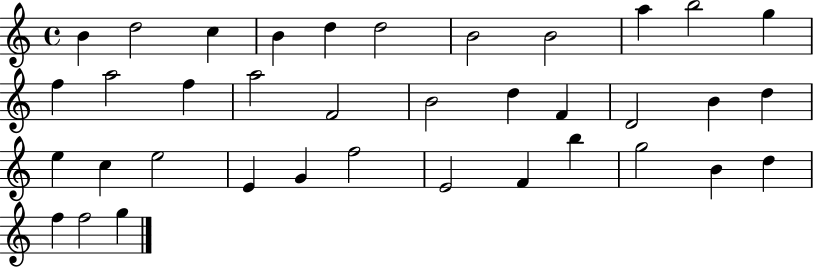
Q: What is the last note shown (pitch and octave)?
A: G5